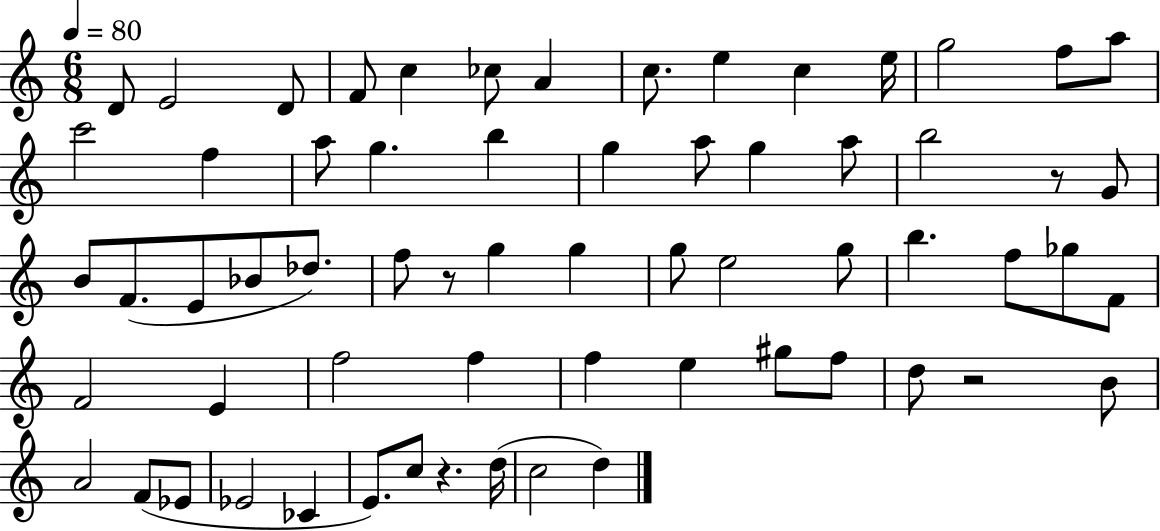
D4/e E4/h D4/e F4/e C5/q Cb5/e A4/q C5/e. E5/q C5/q E5/s G5/h F5/e A5/e C6/h F5/q A5/e G5/q. B5/q G5/q A5/e G5/q A5/e B5/h R/e G4/e B4/e F4/e. E4/e Bb4/e Db5/e. F5/e R/e G5/q G5/q G5/e E5/h G5/e B5/q. F5/e Gb5/e F4/e F4/h E4/q F5/h F5/q F5/q E5/q G#5/e F5/e D5/e R/h B4/e A4/h F4/e Eb4/e Eb4/h Cb4/q E4/e. C5/e R/q. D5/s C5/h D5/q